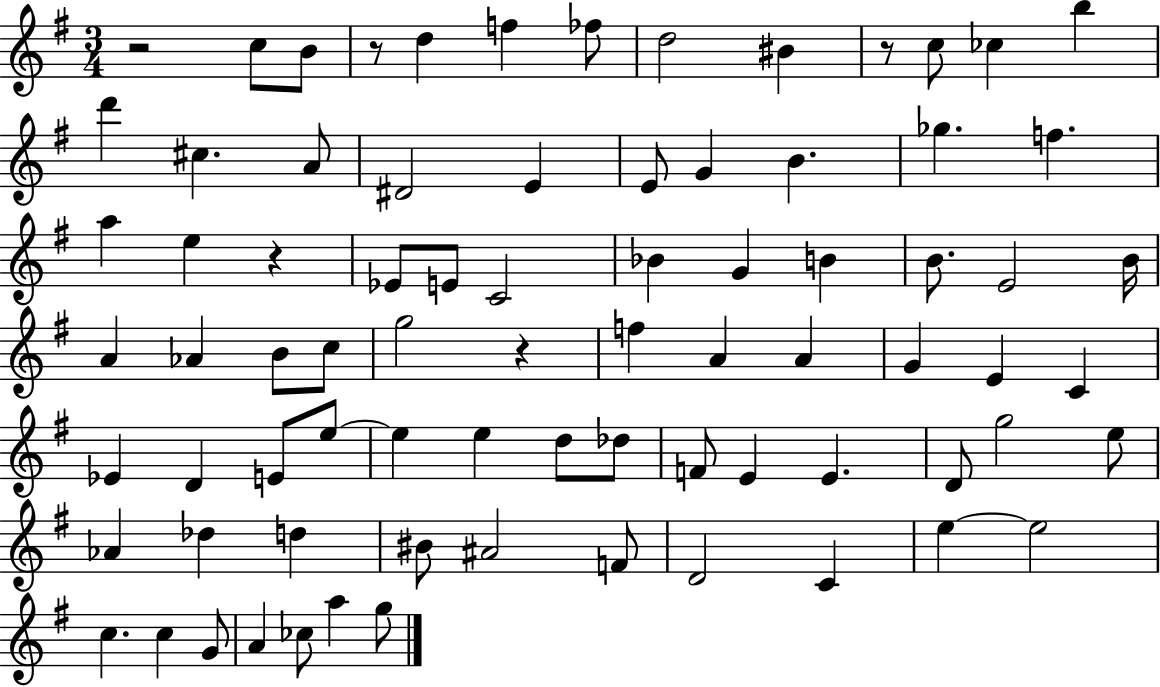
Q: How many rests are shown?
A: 5